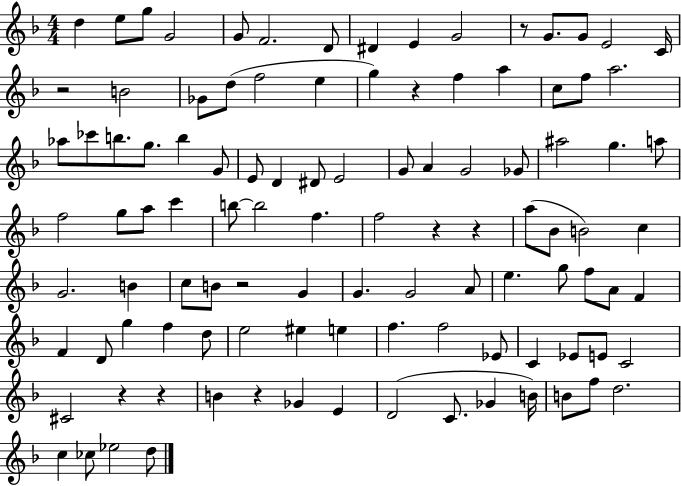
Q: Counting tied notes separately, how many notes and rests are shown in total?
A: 106